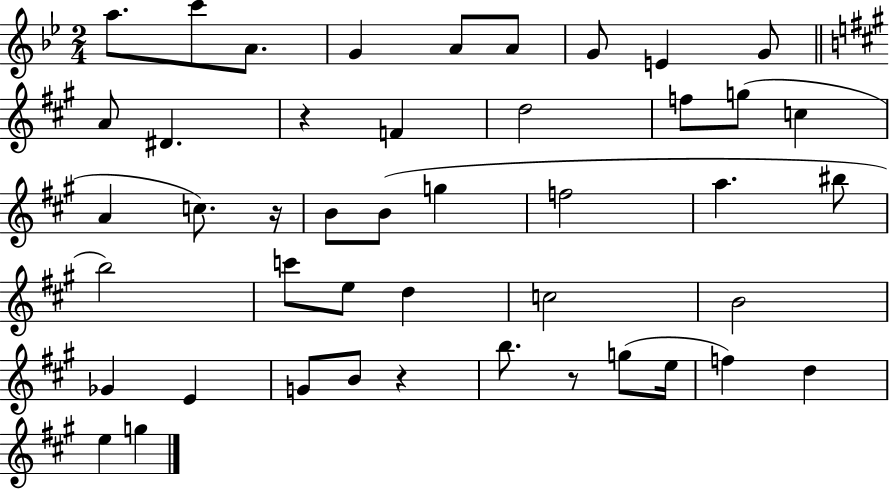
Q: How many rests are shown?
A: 4